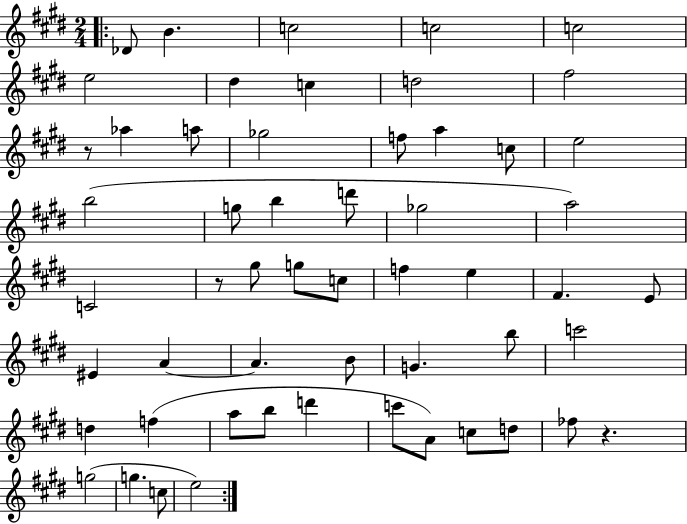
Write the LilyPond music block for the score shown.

{
  \clef treble
  \numericTimeSignature
  \time 2/4
  \key e \major
  \repeat volta 2 { \bar ".|:" des'8 b'4. | c''2 | c''2 | c''2 | \break e''2 | dis''4 c''4 | d''2 | fis''2 | \break r8 aes''4 a''8 | ges''2 | f''8 a''4 c''8 | e''2 | \break b''2( | g''8 b''4 d'''8 | ges''2 | a''2) | \break c'2 | r8 gis''8 g''8 c''8 | f''4 e''4 | fis'4. e'8 | \break eis'4 a'4~ | a'4. b'8 | g'4. b''8 | c'''2 | \break d''4 f''4( | a''8 b''8 d'''4 | c'''8 a'8) c''8 d''8 | fes''8 r4. | \break g''2( | g''4. c''8 | e''2) | }
}